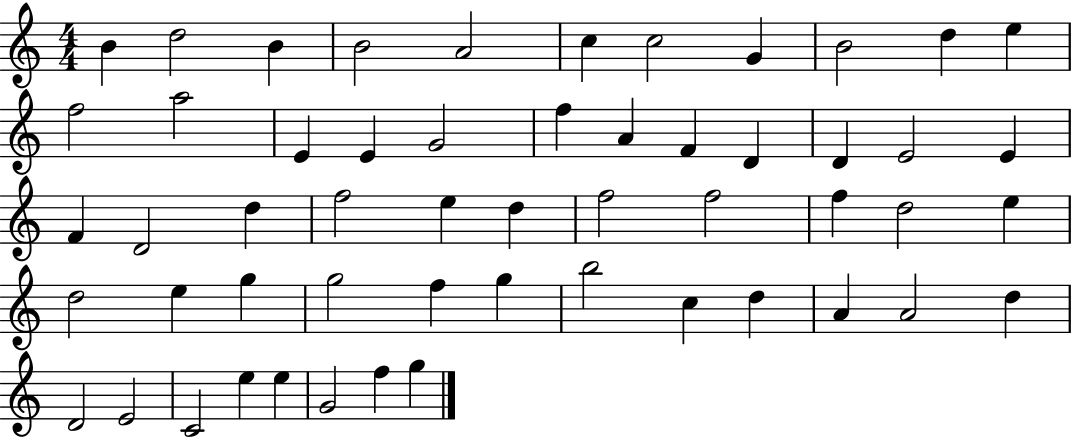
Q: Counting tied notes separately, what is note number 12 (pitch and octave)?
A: F5